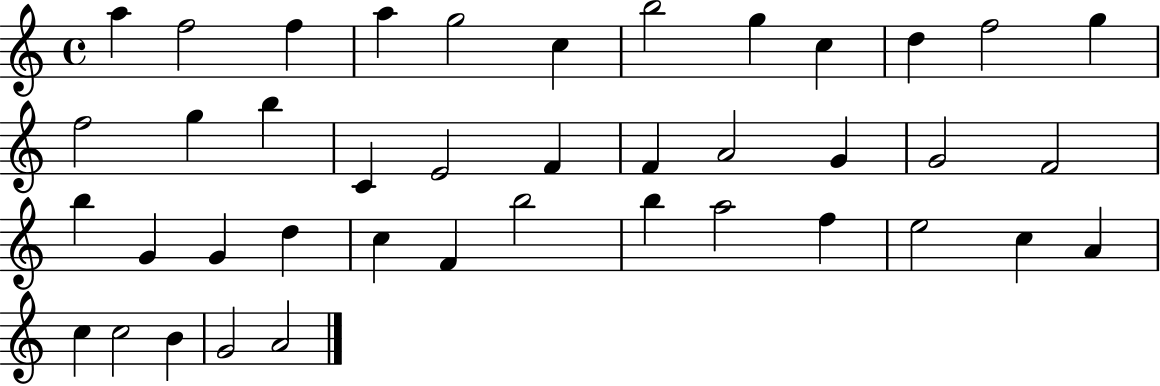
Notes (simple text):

A5/q F5/h F5/q A5/q G5/h C5/q B5/h G5/q C5/q D5/q F5/h G5/q F5/h G5/q B5/q C4/q E4/h F4/q F4/q A4/h G4/q G4/h F4/h B5/q G4/q G4/q D5/q C5/q F4/q B5/h B5/q A5/h F5/q E5/h C5/q A4/q C5/q C5/h B4/q G4/h A4/h